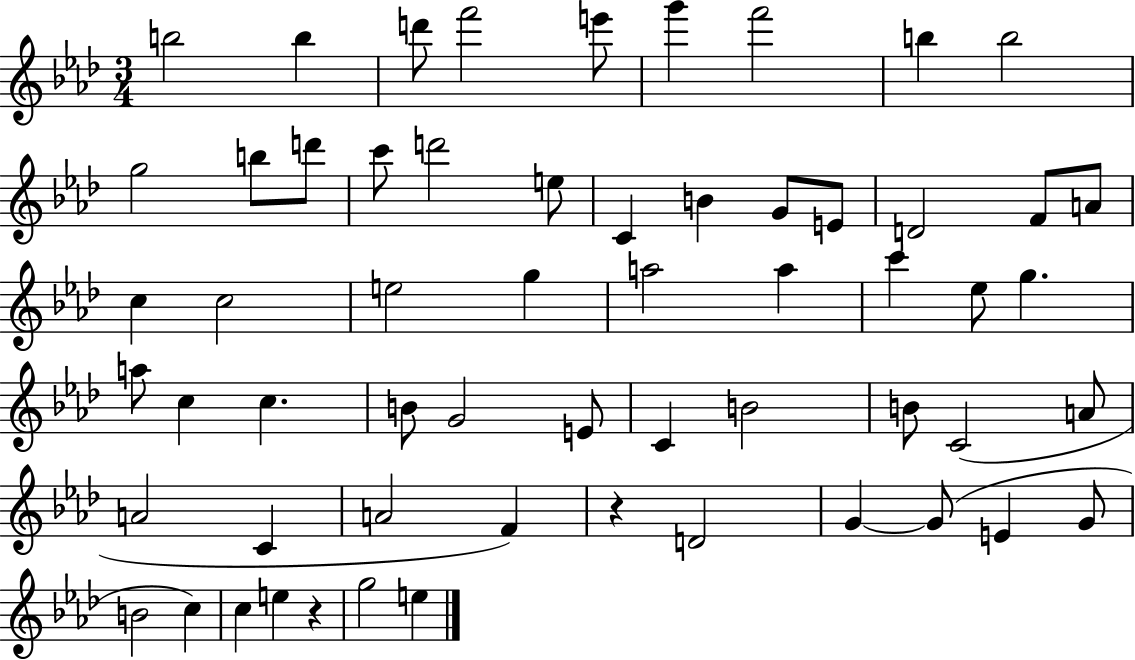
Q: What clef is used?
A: treble